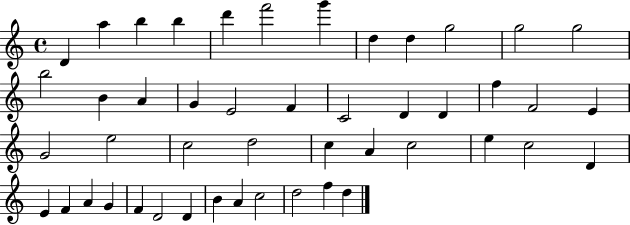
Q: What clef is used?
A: treble